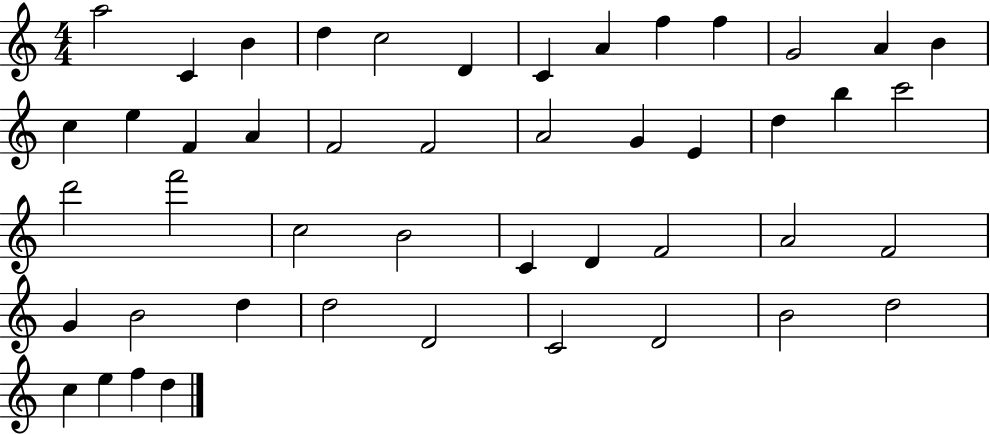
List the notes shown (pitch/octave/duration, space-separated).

A5/h C4/q B4/q D5/q C5/h D4/q C4/q A4/q F5/q F5/q G4/h A4/q B4/q C5/q E5/q F4/q A4/q F4/h F4/h A4/h G4/q E4/q D5/q B5/q C6/h D6/h F6/h C5/h B4/h C4/q D4/q F4/h A4/h F4/h G4/q B4/h D5/q D5/h D4/h C4/h D4/h B4/h D5/h C5/q E5/q F5/q D5/q